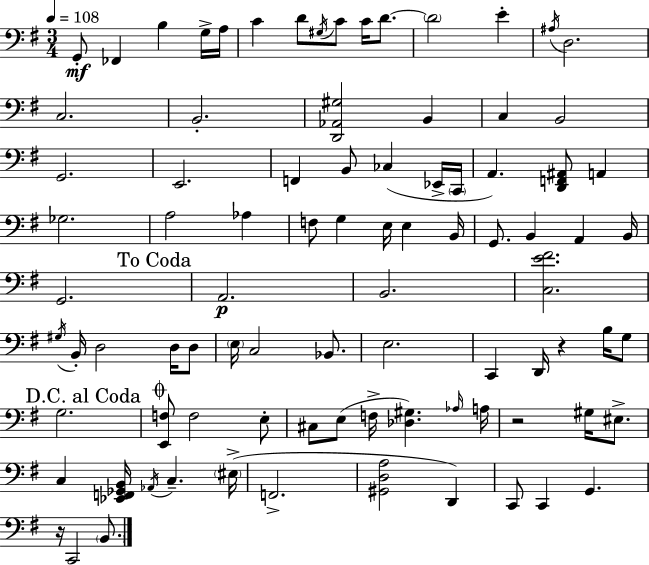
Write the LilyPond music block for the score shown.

{
  \clef bass
  \numericTimeSignature
  \time 3/4
  \key g \major
  \tempo 4 = 108
  g,8-.\mf fes,4 b4 g16-> a16 | c'4 d'8 \acciaccatura { gis16 } c'8 c'16 d'8.~ | \parenthesize d'2 e'4-. | \acciaccatura { ais16 } d2. | \break c2. | b,2.-. | <d, aes, gis>2 b,4 | c4 b,2 | \break g,2. | e,2. | f,4 b,8 ces4( ees,16-> \parenthesize c,16 | a,4.) <d, f, ais,>8 a,4 | \break ges2. | a2 aes4 | f8 g4 e16 e4 b,16 | g,8. b,4 a,4 b,16 | \break g,2. | \once \override Score.RehearsalMark.break-visibility = #begin-of-line-invisible \once \override Score.RehearsalMark.self-alignment-X = #RIGHT \mark "To Coda" a,2.\p | b,2. | <c e' fis'>2. | \break \acciaccatura { gis16 } b,16-. d2 d16 d8 | \parenthesize e16 c2 bes,8. | e2. | c,4 d,16 r4 b16 g8 | \break g2. | \once \override Score.RehearsalMark.break-visibility = #begin-of-line-invisible \once \override Score.RehearsalMark.self-alignment-X = #RIGHT \mark "D.C. al Coda" <>^\markup { \musicglyph "scripts.coda" } <e, f>8 f2 e8-. | cis8 e8( f16-> <des gis>4.) \grace { aes16 } a16 | r2 gis16 eis8.-> | \break c4 <ees, f, ges, b,>16 \acciaccatura { aes,16 } c4.-- \parenthesize eis16->( | f,2.-> | <gis, d a>2 d,4) | c,8 c,4 g,4. | \break r16 c,2 \parenthesize b,8. | \bar "|."
}